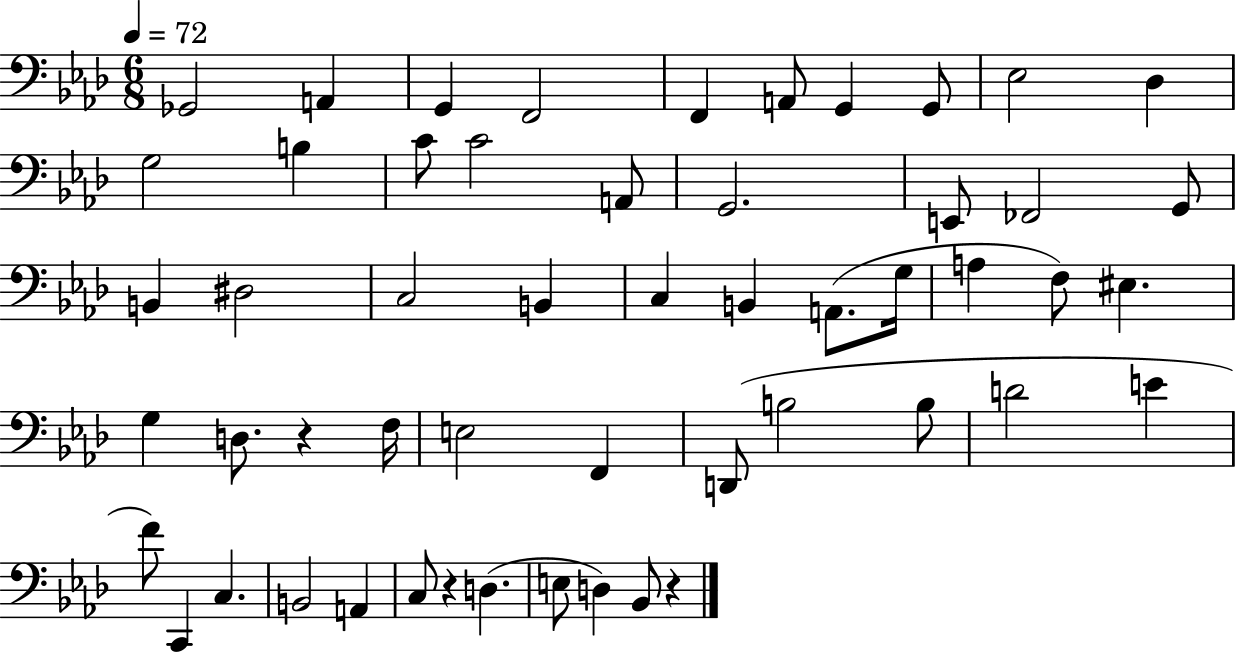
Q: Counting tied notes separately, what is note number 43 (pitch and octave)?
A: C3